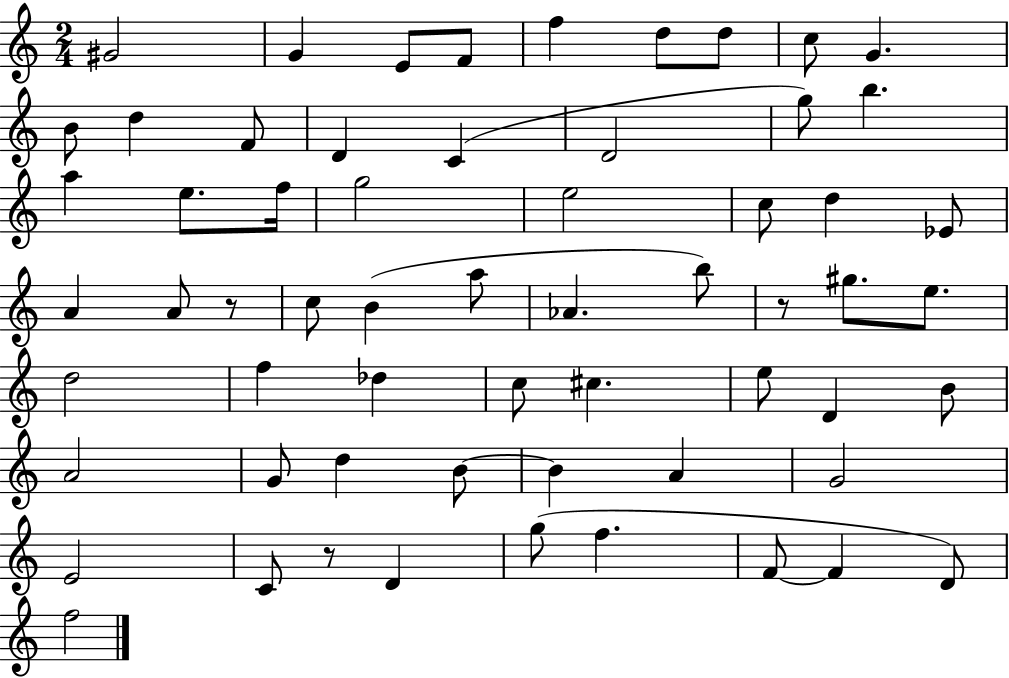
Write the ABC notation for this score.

X:1
T:
M:2/4
L:1/8
K:C
^G4 | G2 E F | f2 d d | c G3 |
B d2 F | D2 (C2 | D4 | g) b3 |
a2 e3/2 f/2 | g4 | e4 | c d2 _E |
A2 A z | c (B2 a | _A3 b) | z ^g3/2 e3/2 |
d4 | f2 _d2 | c ^c3 | e D2 B |
A4 | G d2 B- | B2 A2 | G4 |
E4 | C z D2 | (g f3 | F- F2 D) |
f4 |]